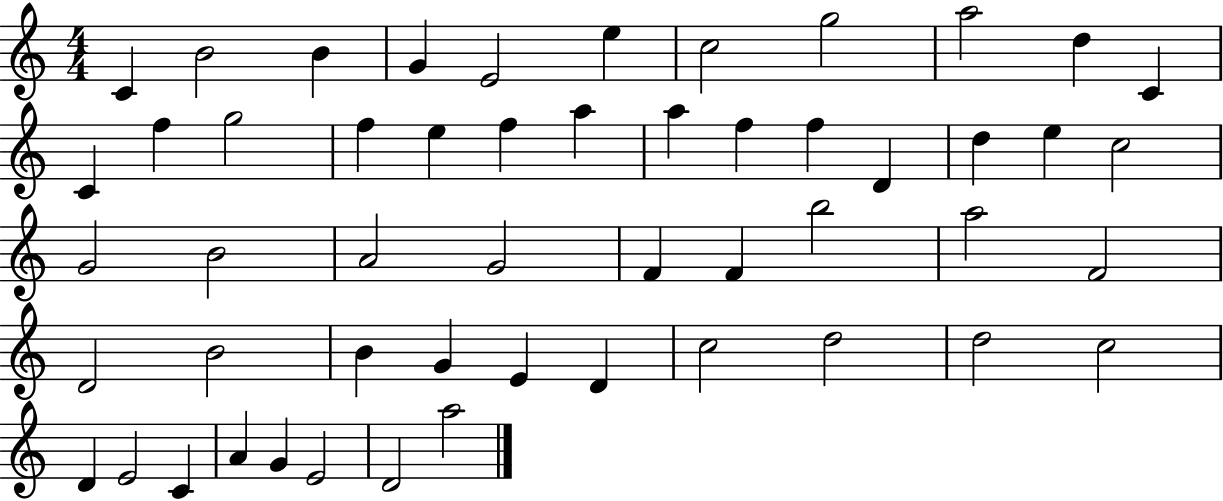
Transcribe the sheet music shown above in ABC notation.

X:1
T:
M:4/4
L:1/8
K:C
C2 B4 B2 | G2 E4 e2 | c4 g4 | a4 d2 C2 |
C2 f2 g4 | f2 e2 f2 a2 | a2 f2 f2 D2 | d2 e2 c4 |
G4 B4 | A4 G4 | F2 F2 b4 | a4 F4 |
D4 B4 | B2 G2 E2 D2 | c4 d4 | d4 c4 |
D2 E4 C2 | A2 G2 E4 | D4 a4 |]